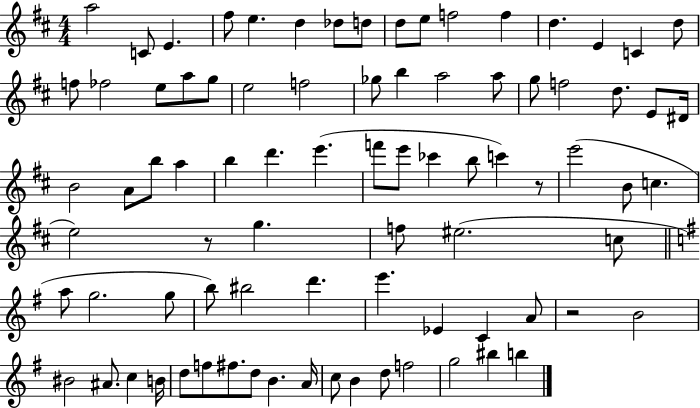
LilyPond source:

{
  \clef treble
  \numericTimeSignature
  \time 4/4
  \key d \major
  a''2 c'8 e'4. | fis''8 e''4. d''4 des''8 d''8 | d''8 e''8 f''2 f''4 | d''4. e'4 c'4 d''8 | \break f''8 fes''2 e''8 a''8 g''8 | e''2 f''2 | ges''8 b''4 a''2 a''8 | g''8 f''2 d''8. e'8 dis'16 | \break b'2 a'8 b''8 a''4 | b''4 d'''4. e'''4.( | f'''8 e'''8 ces'''4 b''8 c'''4) r8 | e'''2( b'8 c''4. | \break e''2) r8 g''4. | f''8 eis''2.( c''8 | \bar "||" \break \key e \minor a''8 g''2. g''8 | b''8) bis''2 d'''4. | e'''4. ees'4 c'4 a'8 | r2 b'2 | \break bis'2 ais'8. c''4 b'16 | d''8 f''8 fis''8. d''8 b'4. a'16 | c''8 b'4 d''8 f''2 | g''2 bis''4 b''4 | \break \bar "|."
}